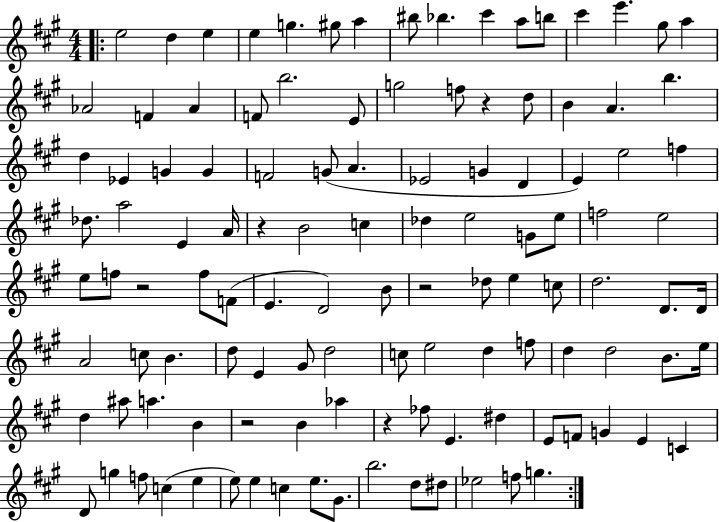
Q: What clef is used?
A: treble